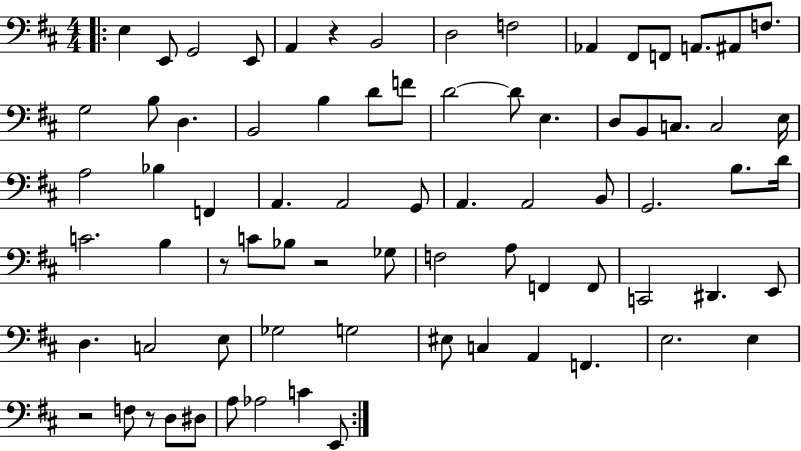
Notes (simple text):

E3/q E2/e G2/h E2/e A2/q R/q B2/h D3/h F3/h Ab2/q F#2/e F2/e A2/e. A#2/e F3/e. G3/h B3/e D3/q. B2/h B3/q D4/e F4/e D4/h D4/e E3/q. D3/e B2/e C3/e. C3/h E3/s A3/h Bb3/q F2/q A2/q. A2/h G2/e A2/q. A2/h B2/e G2/h. B3/e. D4/s C4/h. B3/q R/e C4/e Bb3/e R/h Gb3/e F3/h A3/e F2/q F2/e C2/h D#2/q. E2/e D3/q. C3/h E3/e Gb3/h G3/h E#3/e C3/q A2/q F2/q. E3/h. E3/q R/h F3/e R/e D3/e D#3/e A3/e Ab3/h C4/q E2/e